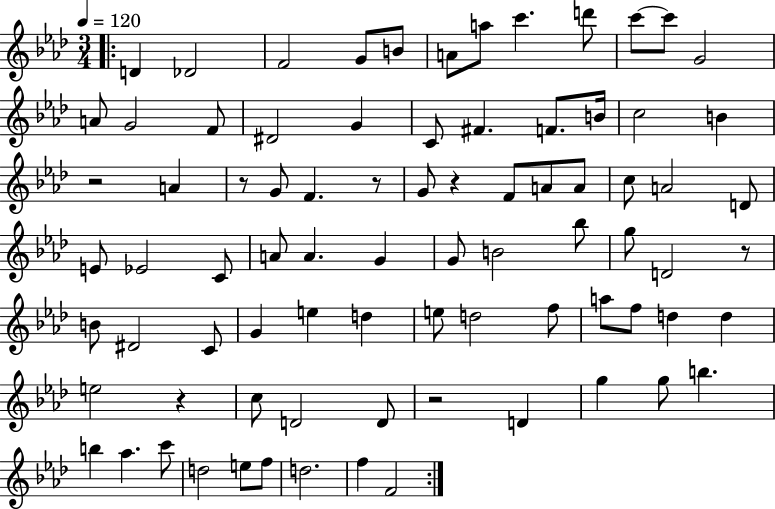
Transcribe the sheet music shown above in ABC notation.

X:1
T:
M:3/4
L:1/8
Q:1/4=120
K:Ab
|: =D2 _D4 | F4 G =B | =A =a c'3 =d' | c'- c' G4 |
=A G4 F | ^D4 G2 | C ^F3 =F3/2 =B/2 | c4 =B2 |
z4 =A2 | z G F3 z | G z2 F =A =A | c =A4 =D |
=E _E4 C | =A =A3 G2 | G =B4 _b | g =D4 z |
=B ^D4 C | G2 =e2 =d2 | =e =d4 f | =a f =d2 =d2 |
=e4 z2 | c =D4 =D | z4 =D2 | g2 g =b3 |
=b2 a3 c' | =d4 =e f | =d6 | f2 F4 :|